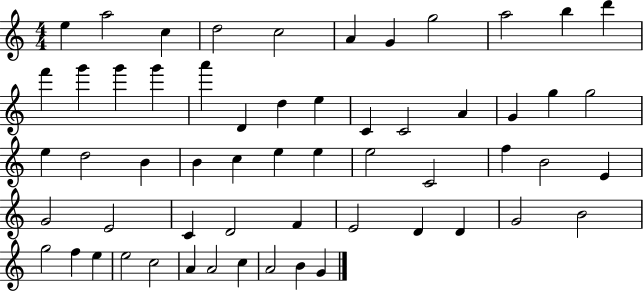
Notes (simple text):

E5/q A5/h C5/q D5/h C5/h A4/q G4/q G5/h A5/h B5/q D6/q F6/q G6/q G6/q G6/q A6/q D4/q D5/q E5/q C4/q C4/h A4/q G4/q G5/q G5/h E5/q D5/h B4/q B4/q C5/q E5/q E5/q E5/h C4/h F5/q B4/h E4/q G4/h E4/h C4/q D4/h F4/q E4/h D4/q D4/q G4/h B4/h G5/h F5/q E5/q E5/h C5/h A4/q A4/h C5/q A4/h B4/q G4/q